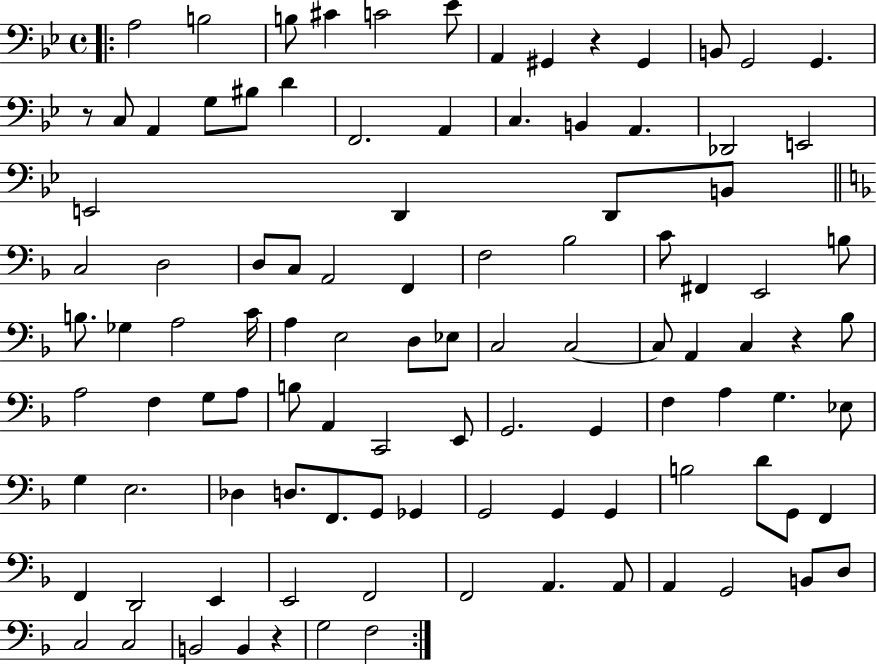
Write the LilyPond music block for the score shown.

{
  \clef bass
  \time 4/4
  \defaultTimeSignature
  \key bes \major
  \repeat volta 2 { \bar ".|:" a2 b2 | b8 cis'4 c'2 ees'8 | a,4 gis,4 r4 gis,4 | b,8 g,2 g,4. | \break r8 c8 a,4 g8 bis8 d'4 | f,2. a,4 | c4. b,4 a,4. | des,2 e,2 | \break e,2 d,4 d,8 b,8 | \bar "||" \break \key d \minor c2 d2 | d8 c8 a,2 f,4 | f2 bes2 | c'8 fis,4 e,2 b8 | \break b8. ges4 a2 c'16 | a4 e2 d8 ees8 | c2 c2~ | c8 a,4 c4 r4 bes8 | \break a2 f4 g8 a8 | b8 a,4 c,2 e,8 | g,2. g,4 | f4 a4 g4. ees8 | \break g4 e2. | des4 d8. f,8. g,8 ges,4 | g,2 g,4 g,4 | b2 d'8 g,8 f,4 | \break f,4 d,2 e,4 | e,2 f,2 | f,2 a,4. a,8 | a,4 g,2 b,8 d8 | \break c2 c2 | b,2 b,4 r4 | g2 f2 | }
}